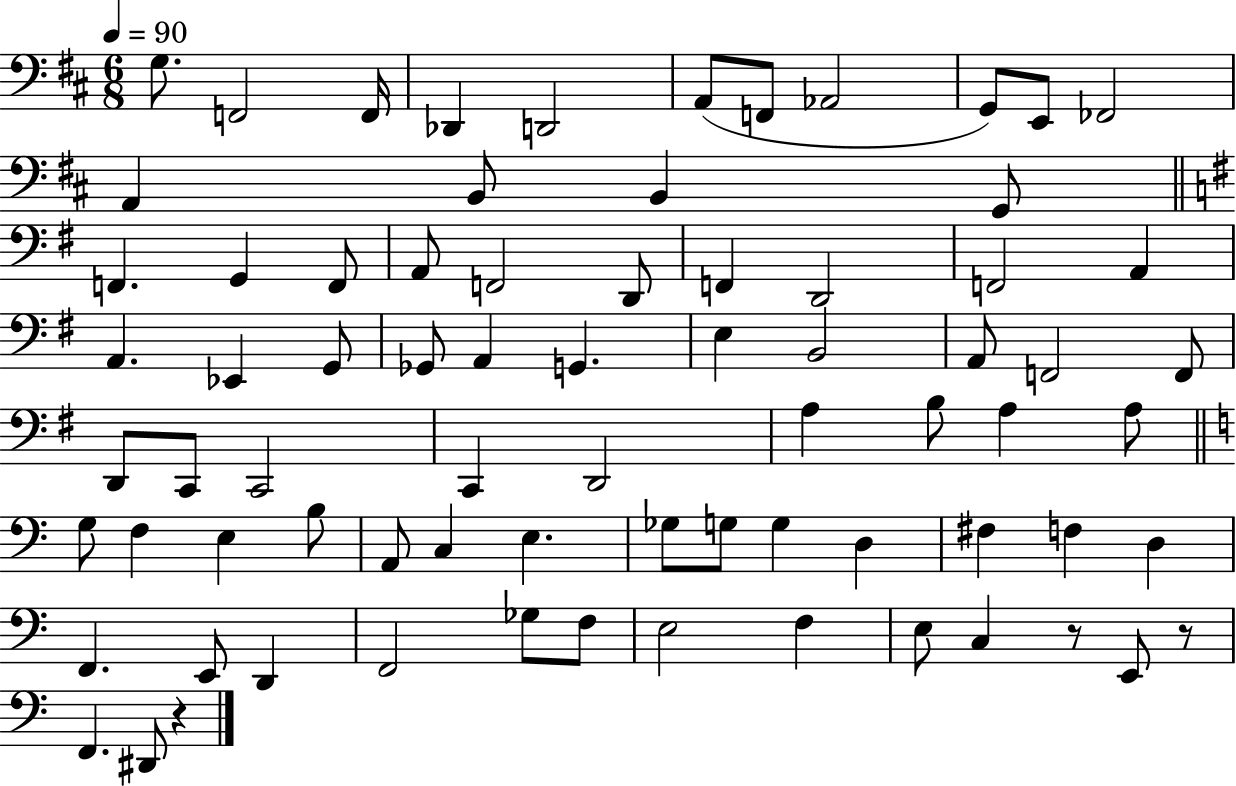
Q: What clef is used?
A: bass